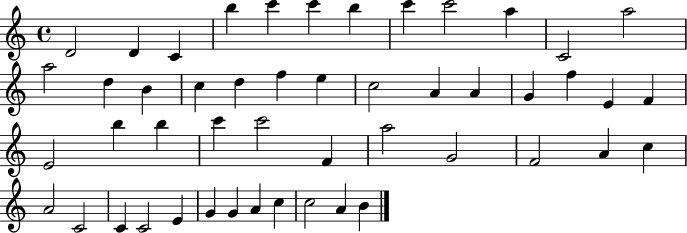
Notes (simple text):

D4/h D4/q C4/q B5/q C6/q C6/q B5/q C6/q C6/h A5/q C4/h A5/h A5/h D5/q B4/q C5/q D5/q F5/q E5/q C5/h A4/q A4/q G4/q F5/q E4/q F4/q E4/h B5/q B5/q C6/q C6/h F4/q A5/h G4/h F4/h A4/q C5/q A4/h C4/h C4/q C4/h E4/q G4/q G4/q A4/q C5/q C5/h A4/q B4/q